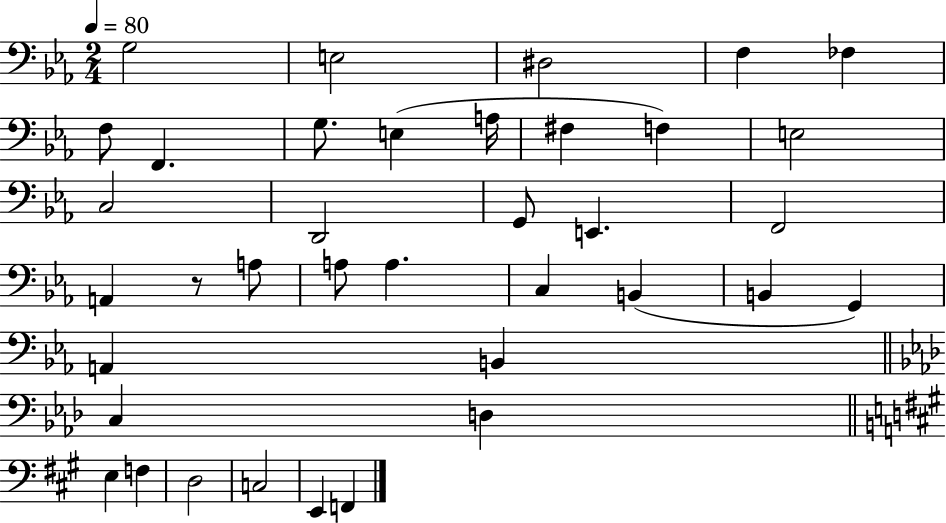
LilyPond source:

{
  \clef bass
  \numericTimeSignature
  \time 2/4
  \key ees \major
  \tempo 4 = 80
  g2 | e2 | dis2 | f4 fes4 | \break f8 f,4. | g8. e4( a16 | fis4 f4) | e2 | \break c2 | d,2 | g,8 e,4. | f,2 | \break a,4 r8 a8 | a8 a4. | c4 b,4( | b,4 g,4) | \break a,4 b,4 | \bar "||" \break \key aes \major c4 d4 | \bar "||" \break \key a \major e4 f4 | d2 | c2 | e,4 f,4 | \break \bar "|."
}